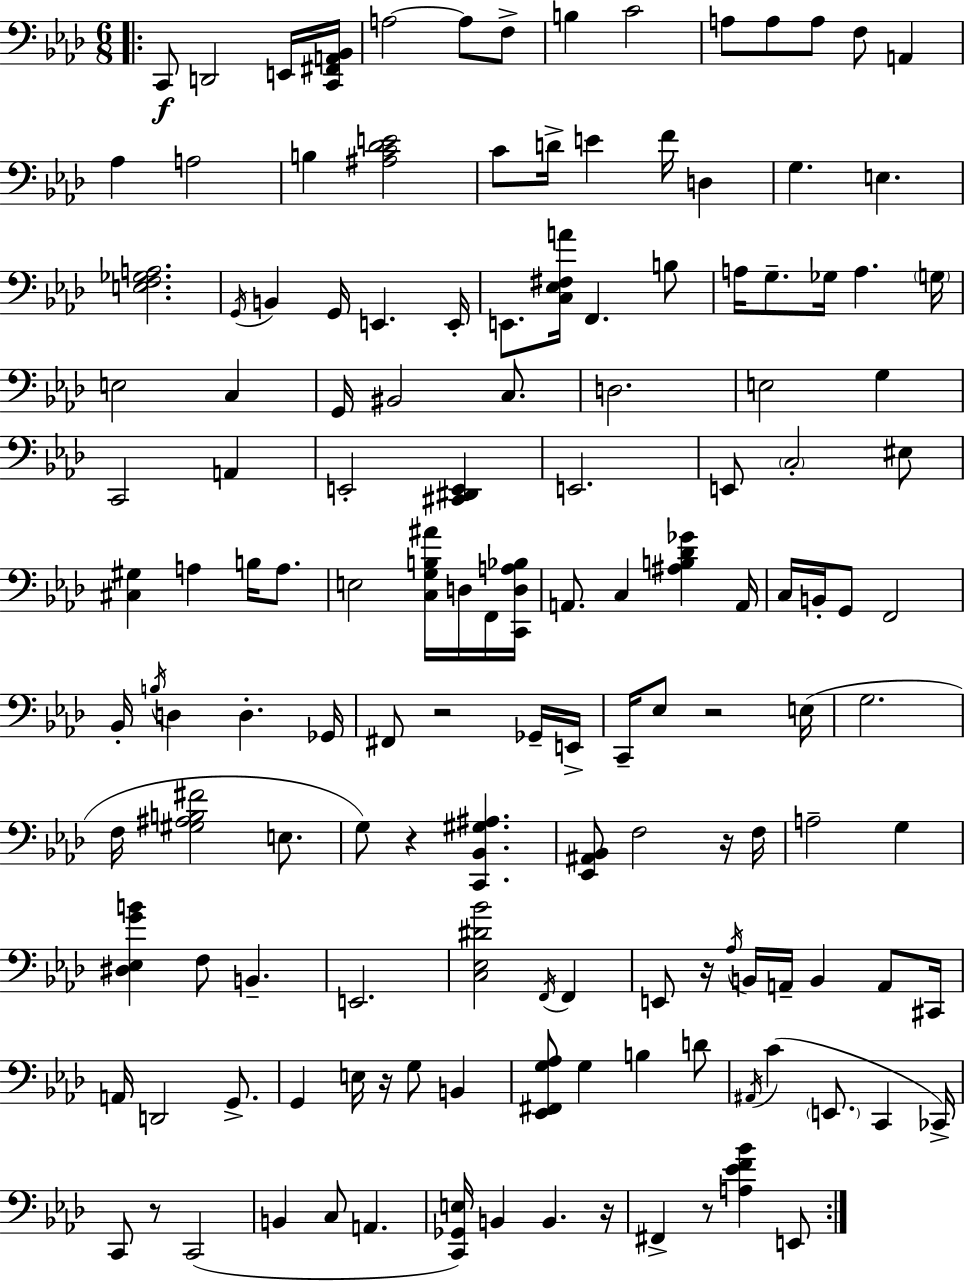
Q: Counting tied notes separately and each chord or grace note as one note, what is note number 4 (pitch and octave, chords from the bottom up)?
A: [C2,F#2,A2,Bb2]